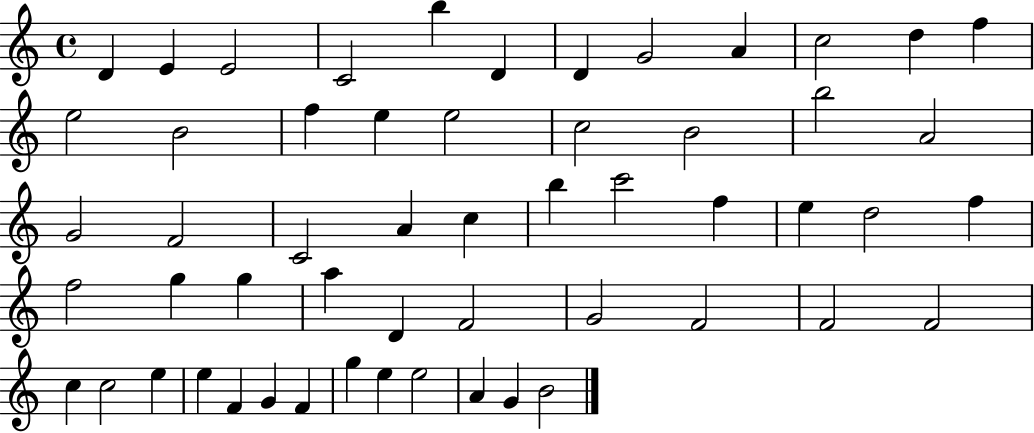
{
  \clef treble
  \time 4/4
  \defaultTimeSignature
  \key c \major
  d'4 e'4 e'2 | c'2 b''4 d'4 | d'4 g'2 a'4 | c''2 d''4 f''4 | \break e''2 b'2 | f''4 e''4 e''2 | c''2 b'2 | b''2 a'2 | \break g'2 f'2 | c'2 a'4 c''4 | b''4 c'''2 f''4 | e''4 d''2 f''4 | \break f''2 g''4 g''4 | a''4 d'4 f'2 | g'2 f'2 | f'2 f'2 | \break c''4 c''2 e''4 | e''4 f'4 g'4 f'4 | g''4 e''4 e''2 | a'4 g'4 b'2 | \break \bar "|."
}